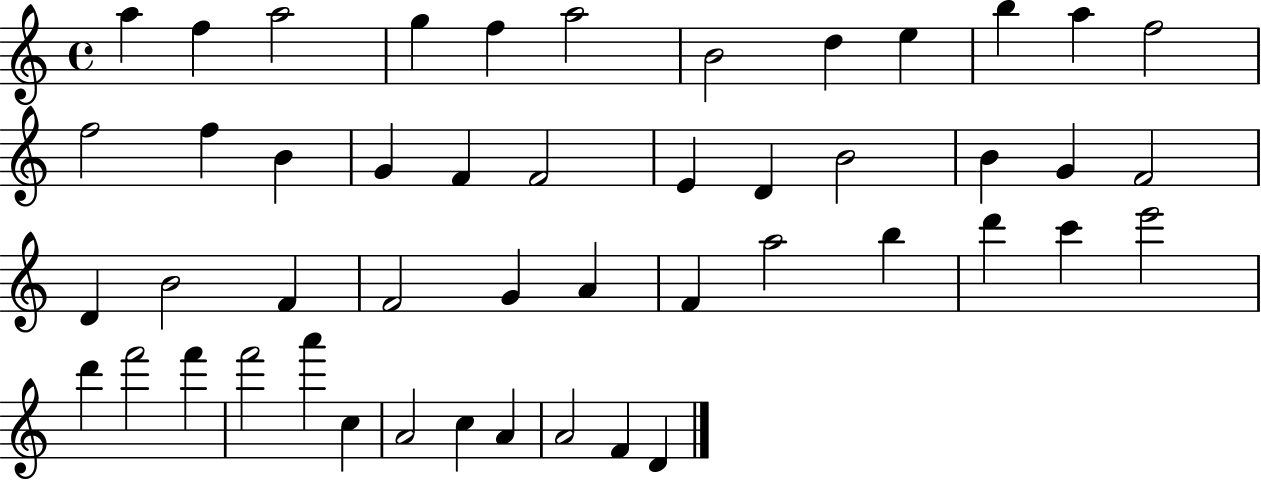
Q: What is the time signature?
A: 4/4